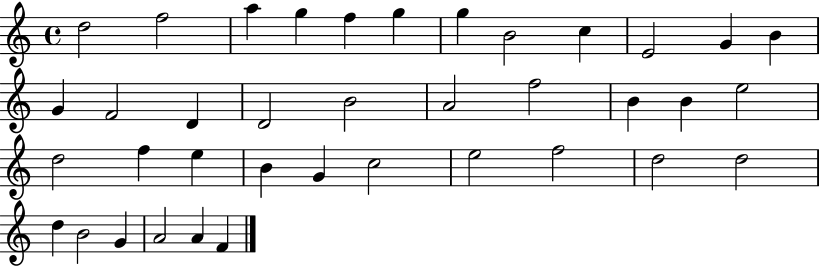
{
  \clef treble
  \time 4/4
  \defaultTimeSignature
  \key c \major
  d''2 f''2 | a''4 g''4 f''4 g''4 | g''4 b'2 c''4 | e'2 g'4 b'4 | \break g'4 f'2 d'4 | d'2 b'2 | a'2 f''2 | b'4 b'4 e''2 | \break d''2 f''4 e''4 | b'4 g'4 c''2 | e''2 f''2 | d''2 d''2 | \break d''4 b'2 g'4 | a'2 a'4 f'4 | \bar "|."
}